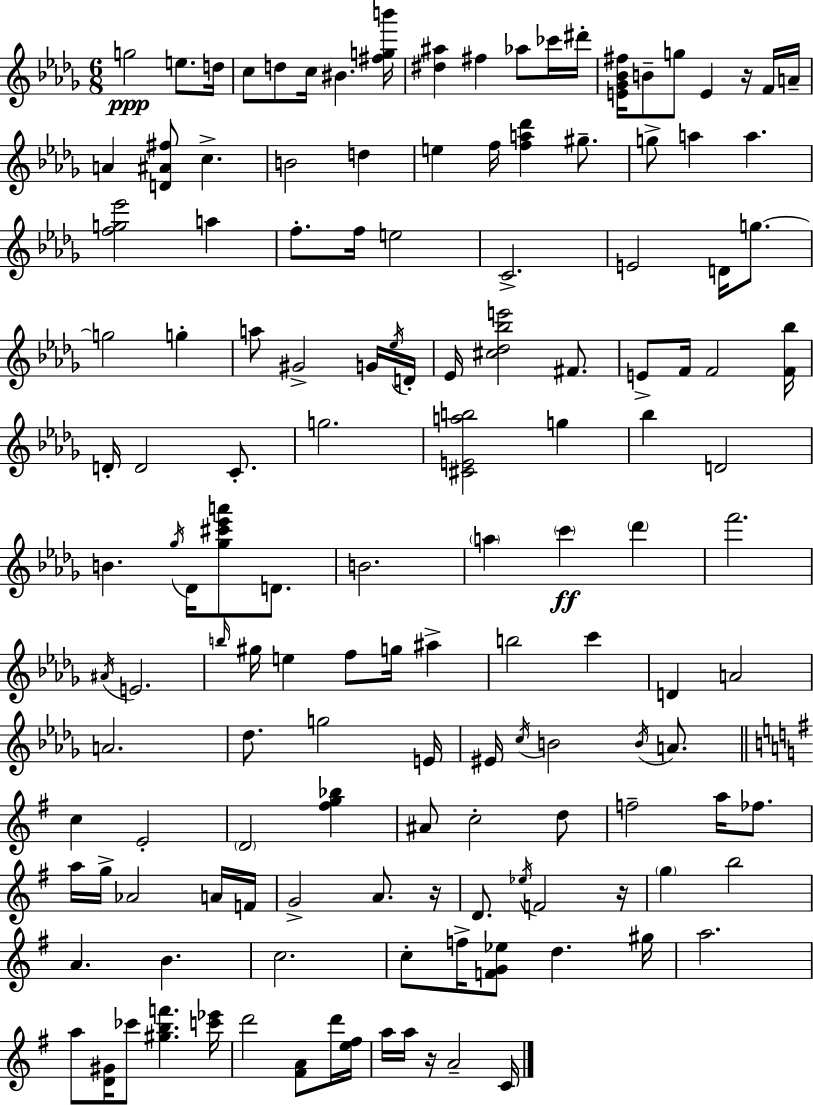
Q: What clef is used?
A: treble